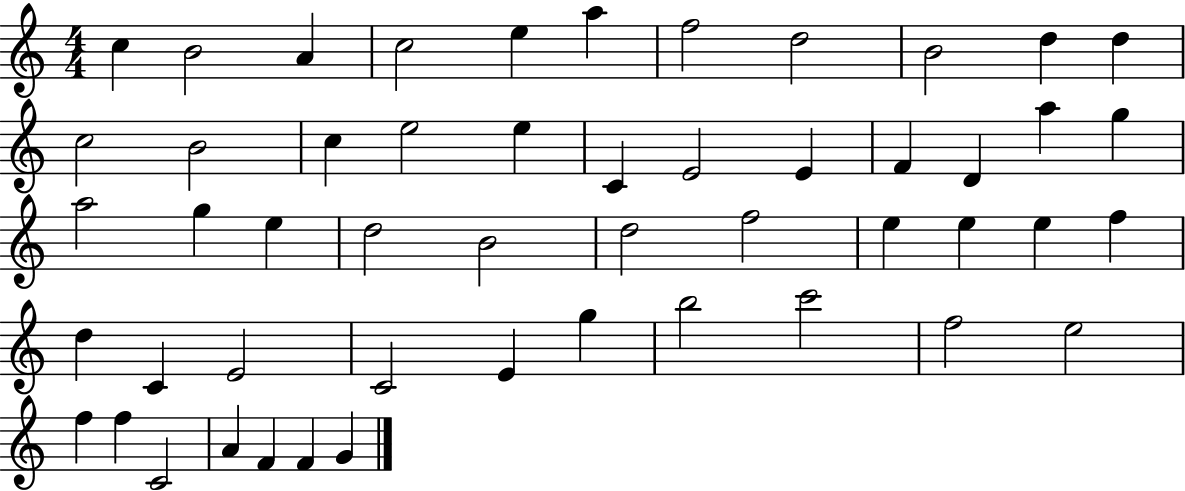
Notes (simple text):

C5/q B4/h A4/q C5/h E5/q A5/q F5/h D5/h B4/h D5/q D5/q C5/h B4/h C5/q E5/h E5/q C4/q E4/h E4/q F4/q D4/q A5/q G5/q A5/h G5/q E5/q D5/h B4/h D5/h F5/h E5/q E5/q E5/q F5/q D5/q C4/q E4/h C4/h E4/q G5/q B5/h C6/h F5/h E5/h F5/q F5/q C4/h A4/q F4/q F4/q G4/q